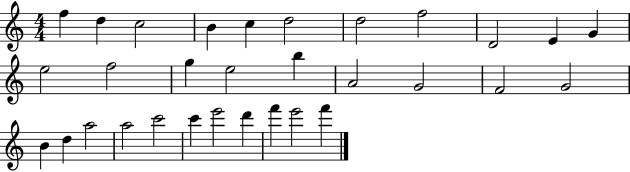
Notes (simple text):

F5/q D5/q C5/h B4/q C5/q D5/h D5/h F5/h D4/h E4/q G4/q E5/h F5/h G5/q E5/h B5/q A4/h G4/h F4/h G4/h B4/q D5/q A5/h A5/h C6/h C6/q E6/h D6/q F6/q E6/h F6/q